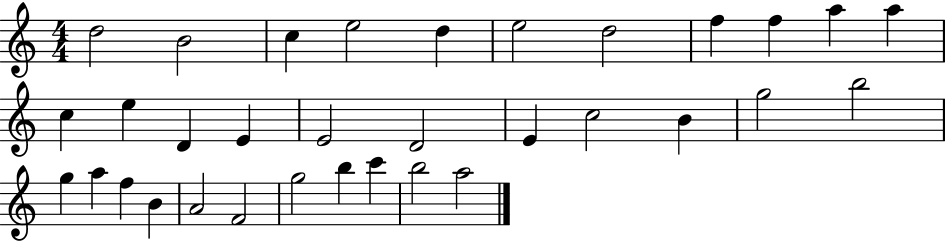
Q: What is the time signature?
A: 4/4